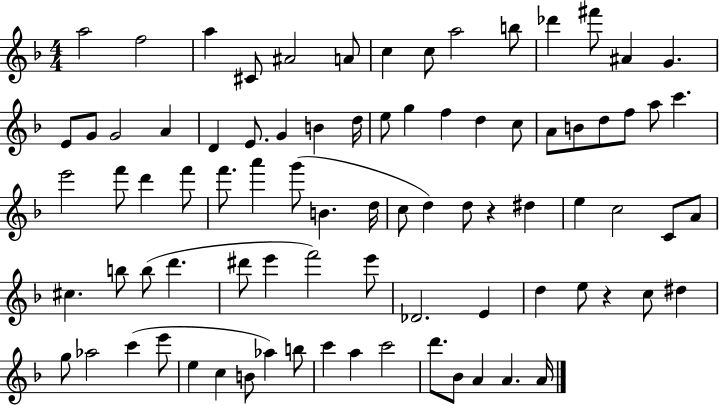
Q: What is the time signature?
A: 4/4